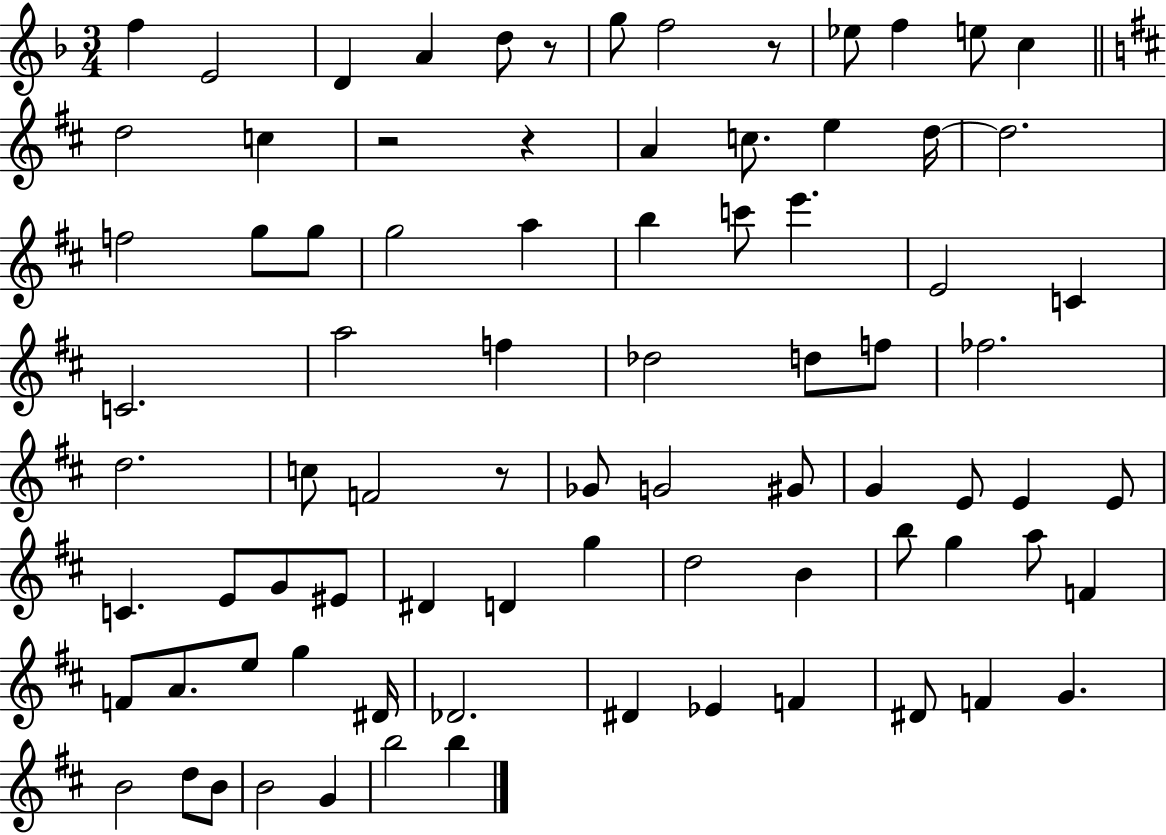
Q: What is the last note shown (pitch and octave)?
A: B5